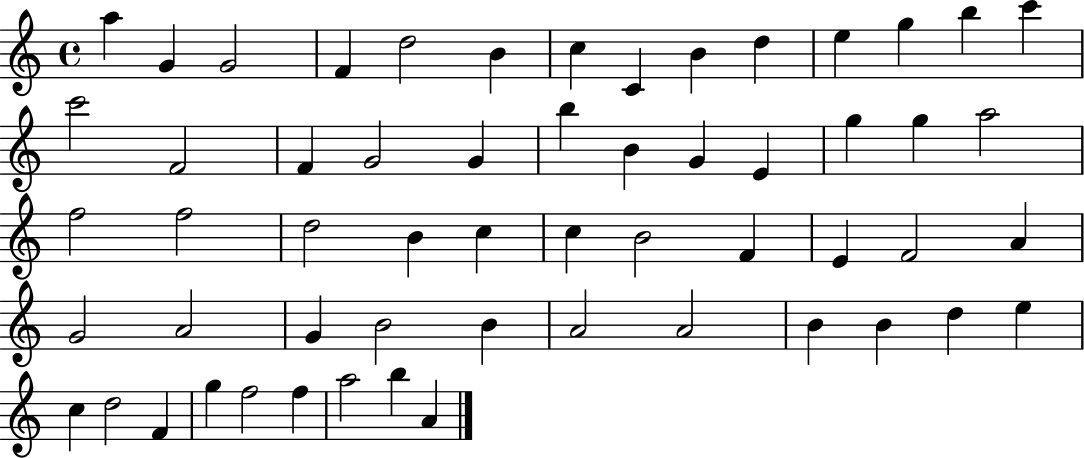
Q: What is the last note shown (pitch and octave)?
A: A4